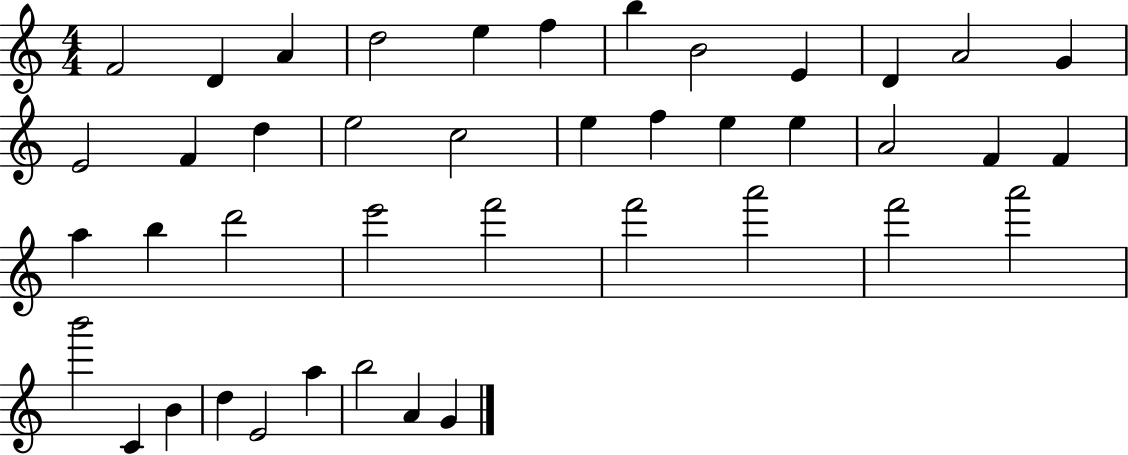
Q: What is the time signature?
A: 4/4